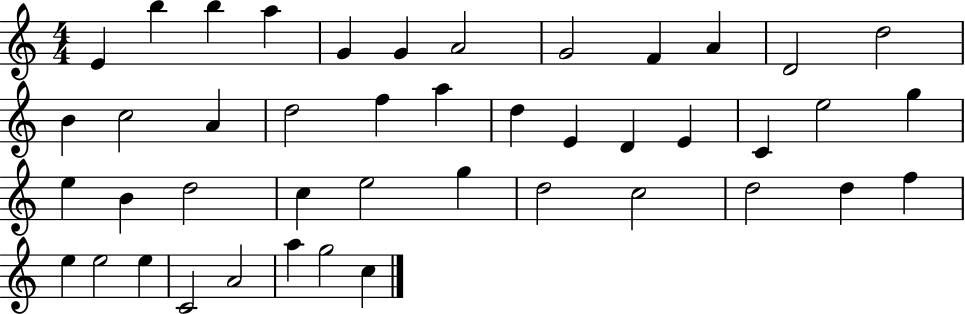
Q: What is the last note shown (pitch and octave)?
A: C5